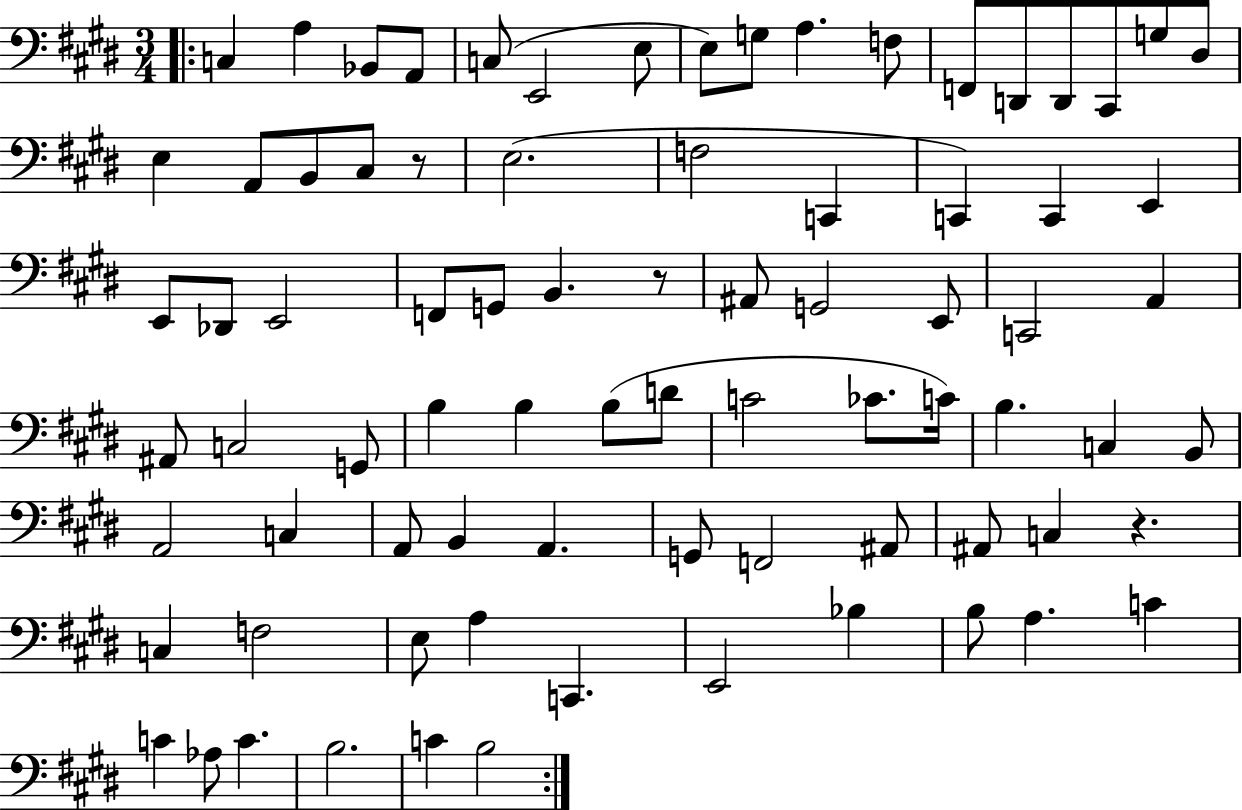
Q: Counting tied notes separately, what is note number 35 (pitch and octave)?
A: G2